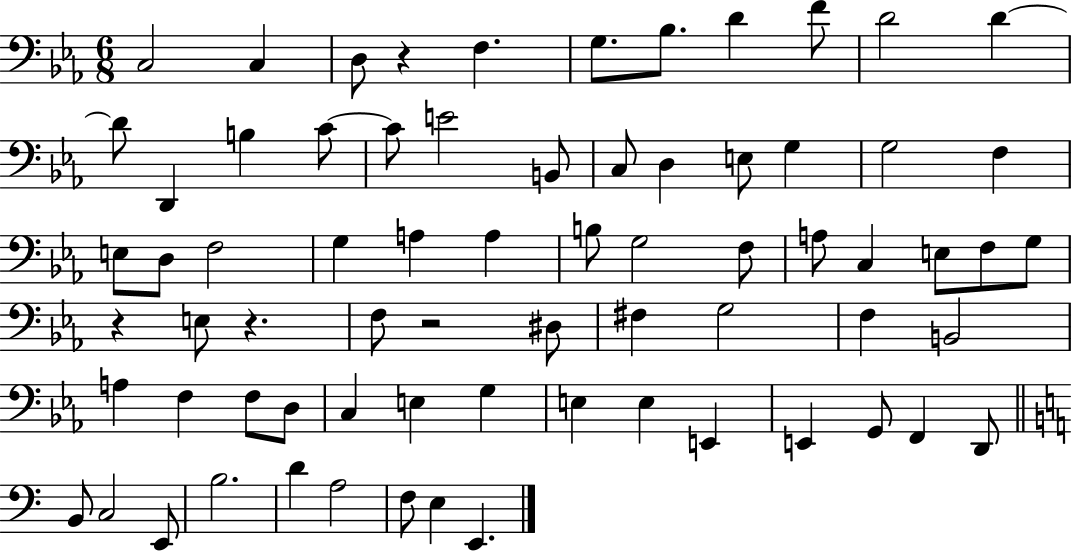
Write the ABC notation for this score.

X:1
T:
M:6/8
L:1/8
K:Eb clef=bass
C,4 C,2 | D, z2 F,3 | G,3/2 B,3/2 D2 F | D4 D2- |
D D,,2 =B,2 C- | C =E4 =B,, | C, D,2 =E, G,2 | G,4 F,2 |
=E, D, F,4 | G,2 =A,2 =A,2 | =B, G,4 F, | =A, C,2 =E, F, G, |
z2 =E, z3 | F, z4 ^D, | ^F,2 G,4 | F,2 =B,,4 |
=A,2 F,2 F, D, | C,2 =E,2 G,2 | =E,2 =E,2 =E,,2 | =E,,2 G,, F,,2 D,, ||
K:C clef=bass
B,, C,4 E,, | B,6 | D2 A,4 | F, E,2 E,,3 |]